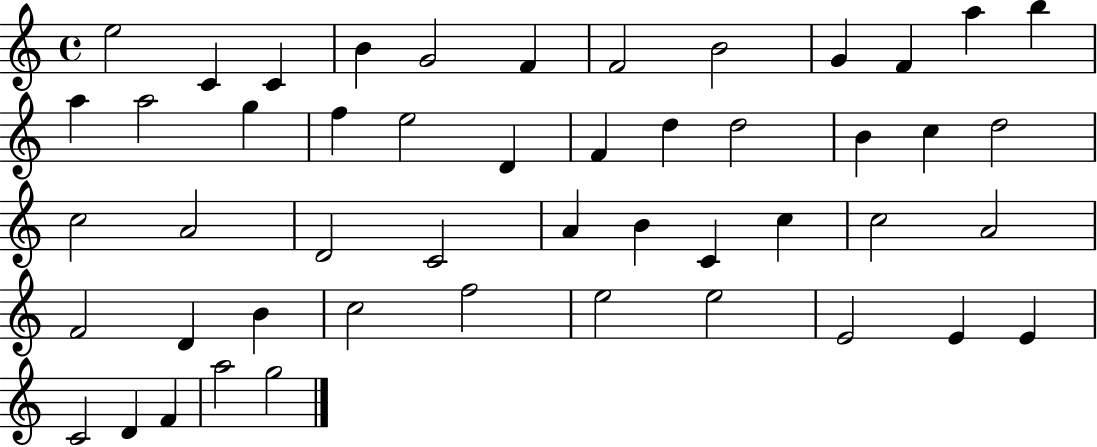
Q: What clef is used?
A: treble